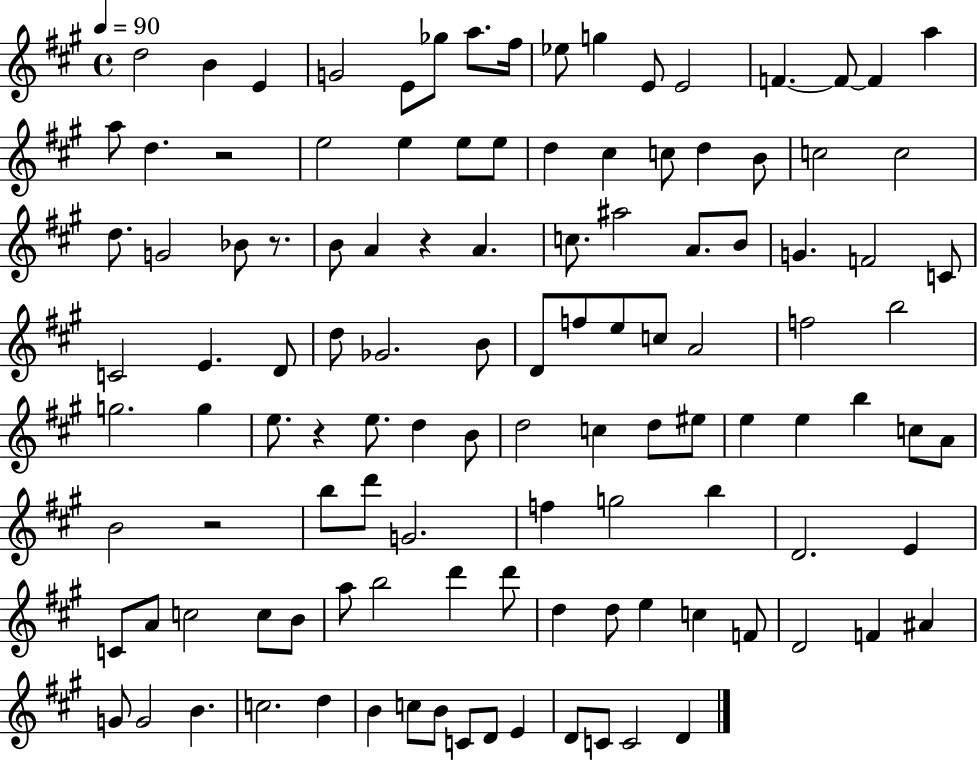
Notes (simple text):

D5/h B4/q E4/q G4/h E4/e Gb5/e A5/e. F#5/s Eb5/e G5/q E4/e E4/h F4/q. F4/e F4/q A5/q A5/e D5/q. R/h E5/h E5/q E5/e E5/e D5/q C#5/q C5/e D5/q B4/e C5/h C5/h D5/e. G4/h Bb4/e R/e. B4/e A4/q R/q A4/q. C5/e. A#5/h A4/e. B4/e G4/q. F4/h C4/e C4/h E4/q. D4/e D5/e Gb4/h. B4/e D4/e F5/e E5/e C5/e A4/h F5/h B5/h G5/h. G5/q E5/e. R/q E5/e. D5/q B4/e D5/h C5/q D5/e E#5/e E5/q E5/q B5/q C5/e A4/e B4/h R/h B5/e D6/e G4/h. F5/q G5/h B5/q D4/h. E4/q C4/e A4/e C5/h C5/e B4/e A5/e B5/h D6/q D6/e D5/q D5/e E5/q C5/q F4/e D4/h F4/q A#4/q G4/e G4/h B4/q. C5/h. D5/q B4/q C5/e B4/e C4/e D4/e E4/q D4/e C4/e C4/h D4/q